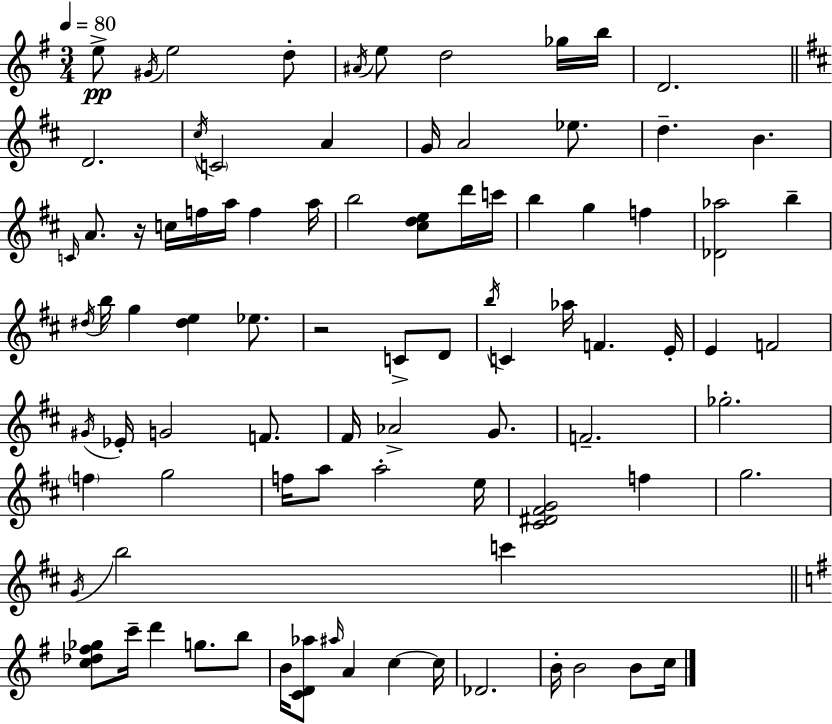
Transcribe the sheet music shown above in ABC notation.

X:1
T:
M:3/4
L:1/8
Q:1/4=80
K:Em
!pp!!accent!e {/^G/2} e4 .d | {/^A/2} e d4 _g/2 b/2 | D6 ||
K:Bm
D6 | {/c/2} =C4 A2 | G/2 A4 _e3/2 | !tenuto!d3 B3 |
{=C/2} A3/2 z/2 =c/2 =f/2 a/2 =f2 a/2 | b4 [cde] d'/2 =c'/2 | b2 g2 =f2 | [_D_a]4 !tenuto!b2 |
{/^d/2} b/2 g2 [^de]2 _e3/2 | z4 !accent!=C D | {/b/2} =C2 _a/2 =F3 .E/2 | E2 =F4 |
{/^G/2} ._E/2 =G4 =F3/2 | F/2 !accent!_A4 G3/2 | !tenuto!=F6 | ._g6 |
=f2 g4 | =f/2 a .a4 e/2 | [C^DFG]4 =f2 | g6 |
{/G/2} b4 =c'2 ||
K:G
[c_df_g] !tenuto!c'/2 =d'2 =g3/2 b | B/2 [CD_a] {^a/2} =A2 c2- c/2 | _D6 | .B/2 B4 B c/2 |]